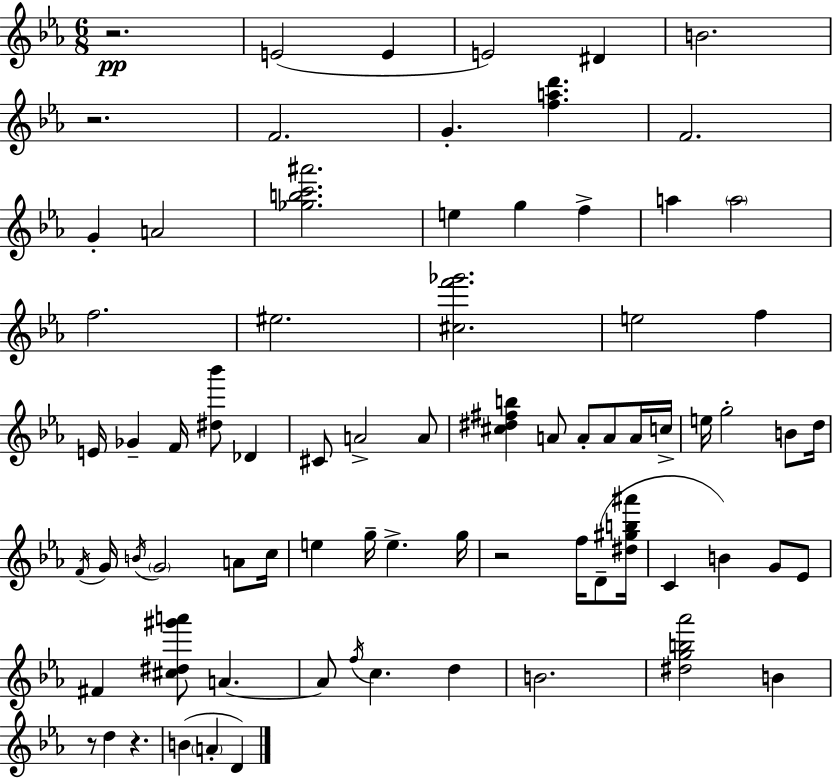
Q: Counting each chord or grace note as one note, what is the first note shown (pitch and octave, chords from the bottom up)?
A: E4